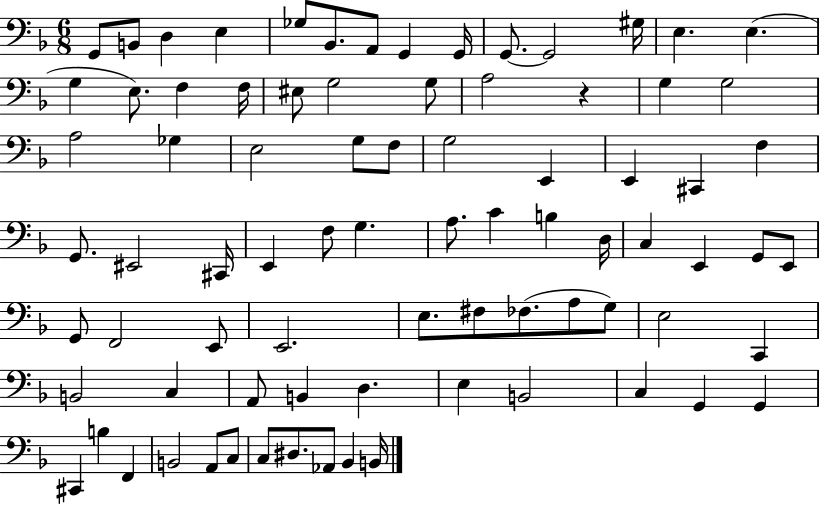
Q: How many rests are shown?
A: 1